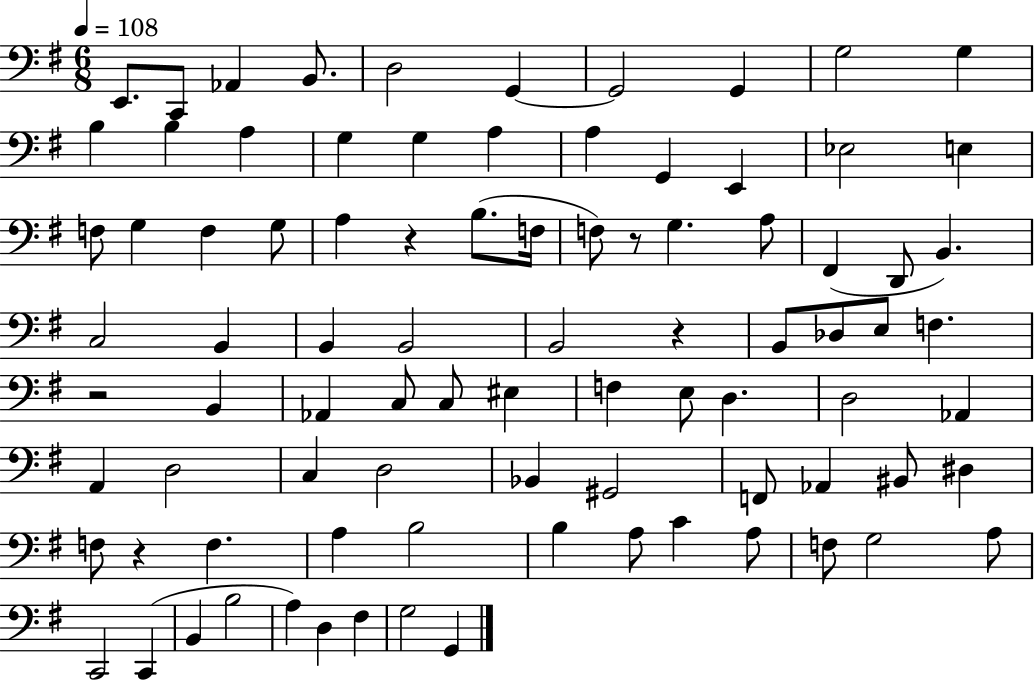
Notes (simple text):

E2/e. C2/e Ab2/q B2/e. D3/h G2/q G2/h G2/q G3/h G3/q B3/q B3/q A3/q G3/q G3/q A3/q A3/q G2/q E2/q Eb3/h E3/q F3/e G3/q F3/q G3/e A3/q R/q B3/e. F3/s F3/e R/e G3/q. A3/e F#2/q D2/e B2/q. C3/h B2/q B2/q B2/h B2/h R/q B2/e Db3/e E3/e F3/q. R/h B2/q Ab2/q C3/e C3/e E#3/q F3/q E3/e D3/q. D3/h Ab2/q A2/q D3/h C3/q D3/h Bb2/q G#2/h F2/e Ab2/q B#2/e D#3/q F3/e R/q F3/q. A3/q B3/h B3/q A3/e C4/q A3/e F3/e G3/h A3/e C2/h C2/q B2/q B3/h A3/q D3/q F#3/q G3/h G2/q